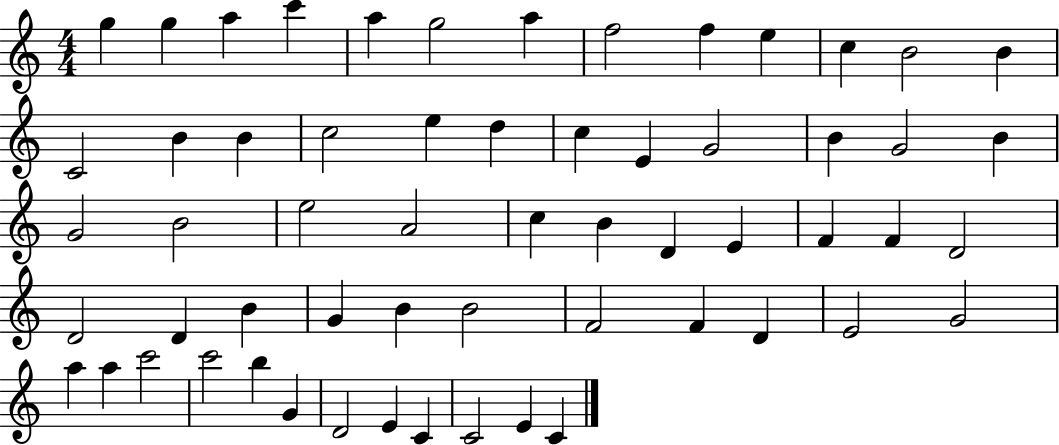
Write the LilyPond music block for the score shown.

{
  \clef treble
  \numericTimeSignature
  \time 4/4
  \key c \major
  g''4 g''4 a''4 c'''4 | a''4 g''2 a''4 | f''2 f''4 e''4 | c''4 b'2 b'4 | \break c'2 b'4 b'4 | c''2 e''4 d''4 | c''4 e'4 g'2 | b'4 g'2 b'4 | \break g'2 b'2 | e''2 a'2 | c''4 b'4 d'4 e'4 | f'4 f'4 d'2 | \break d'2 d'4 b'4 | g'4 b'4 b'2 | f'2 f'4 d'4 | e'2 g'2 | \break a''4 a''4 c'''2 | c'''2 b''4 g'4 | d'2 e'4 c'4 | c'2 e'4 c'4 | \break \bar "|."
}